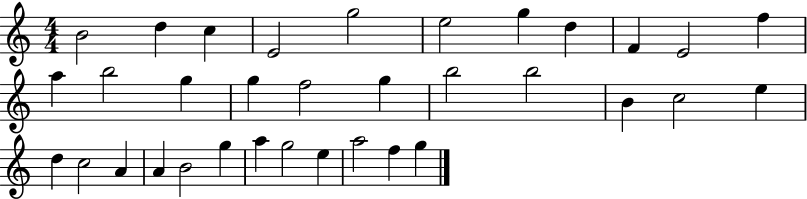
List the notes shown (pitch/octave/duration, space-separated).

B4/h D5/q C5/q E4/h G5/h E5/h G5/q D5/q F4/q E4/h F5/q A5/q B5/h G5/q G5/q F5/h G5/q B5/h B5/h B4/q C5/h E5/q D5/q C5/h A4/q A4/q B4/h G5/q A5/q G5/h E5/q A5/h F5/q G5/q